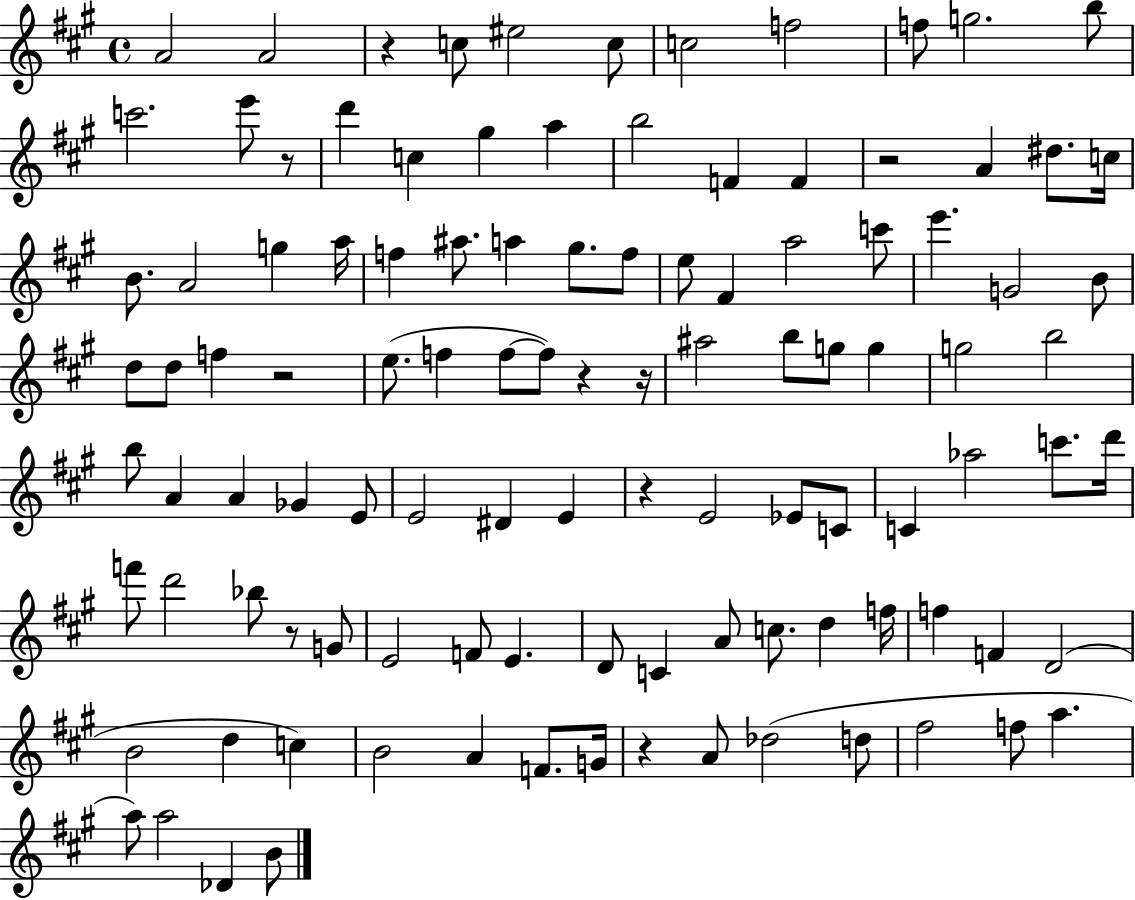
A4/h A4/h R/q C5/e E#5/h C5/e C5/h F5/h F5/e G5/h. B5/e C6/h. E6/e R/e D6/q C5/q G#5/q A5/q B5/h F4/q F4/q R/h A4/q D#5/e. C5/s B4/e. A4/h G5/q A5/s F5/q A#5/e. A5/q G#5/e. F5/e E5/e F#4/q A5/h C6/e E6/q. G4/h B4/e D5/e D5/e F5/q R/h E5/e. F5/q F5/e F5/e R/q R/s A#5/h B5/e G5/e G5/q G5/h B5/h B5/e A4/q A4/q Gb4/q E4/e E4/h D#4/q E4/q R/q E4/h Eb4/e C4/e C4/q Ab5/h C6/e. D6/s F6/e D6/h Bb5/e R/e G4/e E4/h F4/e E4/q. D4/e C4/q A4/e C5/e. D5/q F5/s F5/q F4/q D4/h B4/h D5/q C5/q B4/h A4/q F4/e. G4/s R/q A4/e Db5/h D5/e F#5/h F5/e A5/q. A5/e A5/h Db4/q B4/e